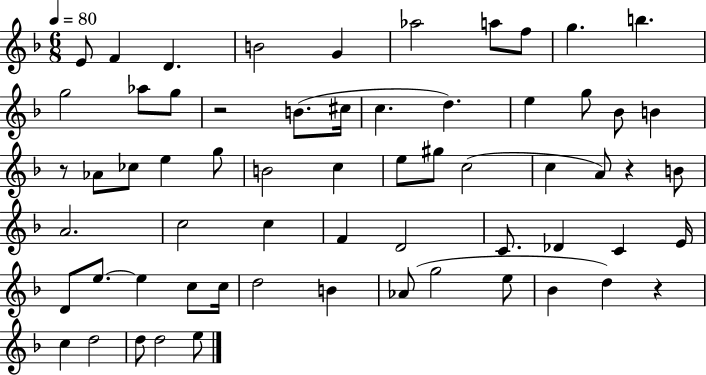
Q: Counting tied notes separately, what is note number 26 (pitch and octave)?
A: B4